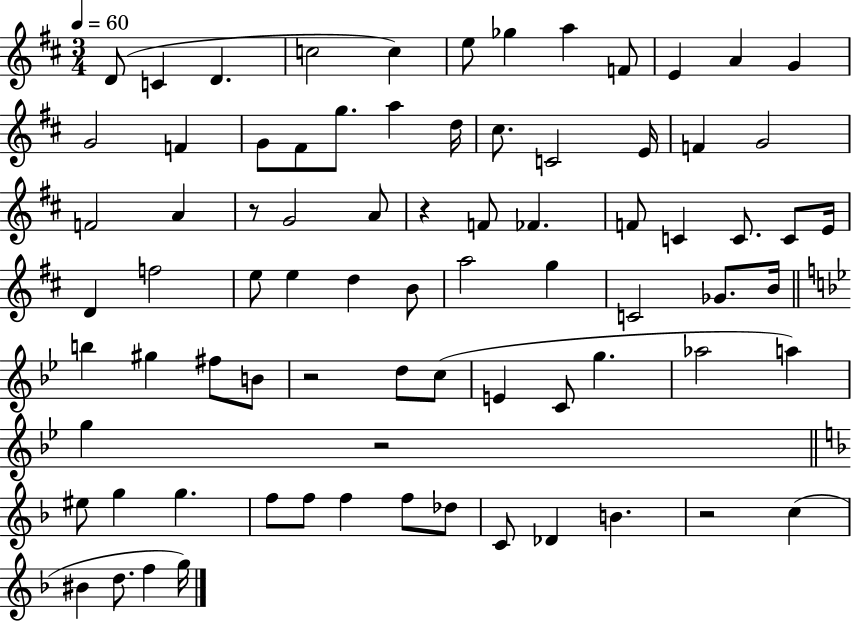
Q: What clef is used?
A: treble